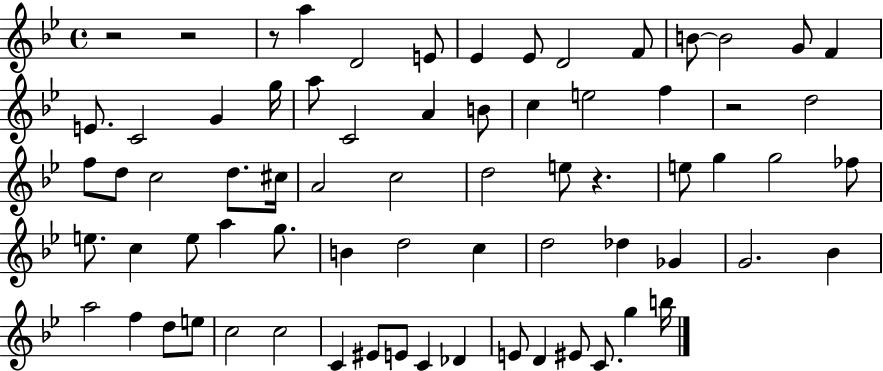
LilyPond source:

{
  \clef treble
  \time 4/4
  \defaultTimeSignature
  \key bes \major
  r2 r2 | r8 a''4 d'2 e'8 | ees'4 ees'8 d'2 f'8 | b'8~ b'2 g'8 f'4 | \break e'8. c'2 g'4 g''16 | a''8 c'2 a'4 b'8 | c''4 e''2 f''4 | r2 d''2 | \break f''8 d''8 c''2 d''8. cis''16 | a'2 c''2 | d''2 e''8 r4. | e''8 g''4 g''2 fes''8 | \break e''8. c''4 e''8 a''4 g''8. | b'4 d''2 c''4 | d''2 des''4 ges'4 | g'2. bes'4 | \break a''2 f''4 d''8 e''8 | c''2 c''2 | c'4 eis'8 e'8 c'4 des'4 | e'8 d'4 eis'8 c'8. g''4 b''16 | \break \bar "|."
}